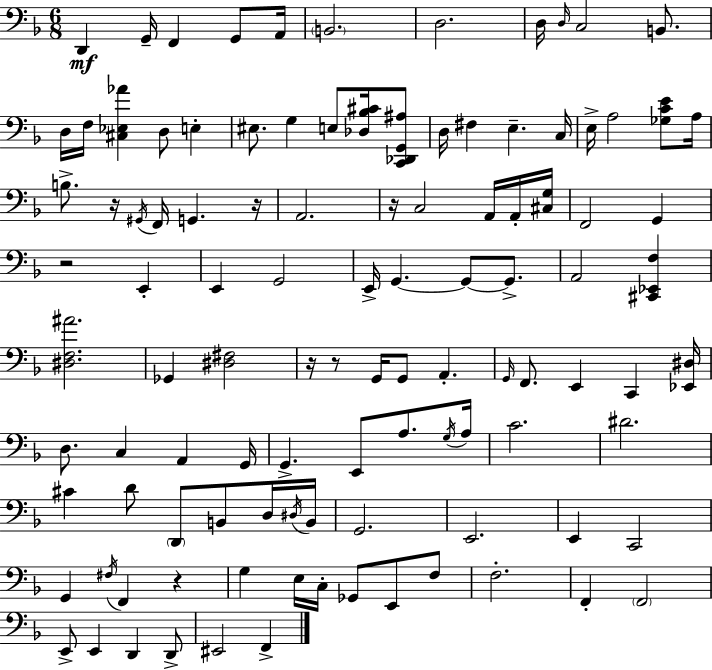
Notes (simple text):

D2/q G2/s F2/q G2/e A2/s B2/h. D3/h. D3/s {D3/s} C3/h B2/e. D3/s F3/s [C#3,Eb3,Ab4]/q D3/e E3/q E#3/e. G3/q E3/e [Db3,Bb3,C#4]/s [C2,Db2,G2,A#3]/e D3/s F#3/q E3/q. C3/s E3/s A3/h [Gb3,C4,E4]/e A3/s B3/e. R/s {G#2/s} F2/s G2/q. R/s A2/h. R/s C3/h A2/s A2/s [C#3,G3]/s F2/h G2/q R/h E2/q E2/q G2/h E2/s G2/q. G2/e G2/e. A2/h [C#2,Eb2,F3]/q [D#3,F3,A#4]/h. Gb2/q [D#3,F#3]/h R/s R/e G2/s G2/e A2/q. {G2/s} F2/e. E2/q C2/q [Eb2,D#3]/s D3/e. C3/q A2/q G2/s G2/q. E2/e A3/e. {G3/s} A3/s C4/h. D#4/h. C#4/q D4/e D2/e B2/e D3/s {D#3/s} B2/s G2/h. E2/h. E2/q C2/h G2/q {F#3/s} F2/q R/q G3/q E3/s C3/s Gb2/e E2/e F3/e F3/h. F2/q F2/h E2/e E2/q D2/q D2/e E#2/h F2/q